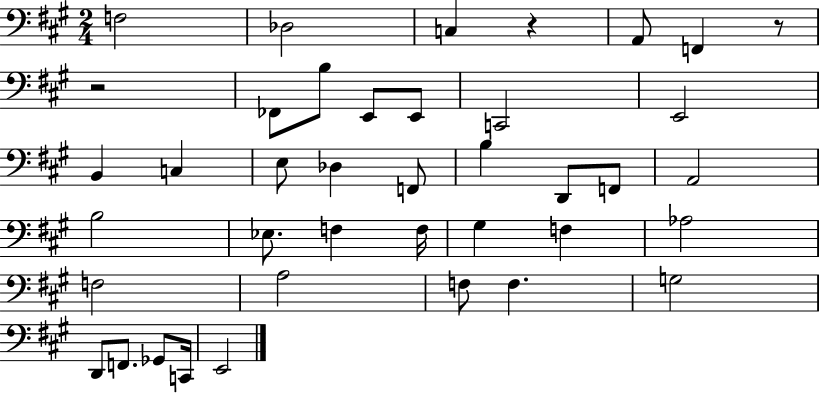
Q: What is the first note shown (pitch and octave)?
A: F3